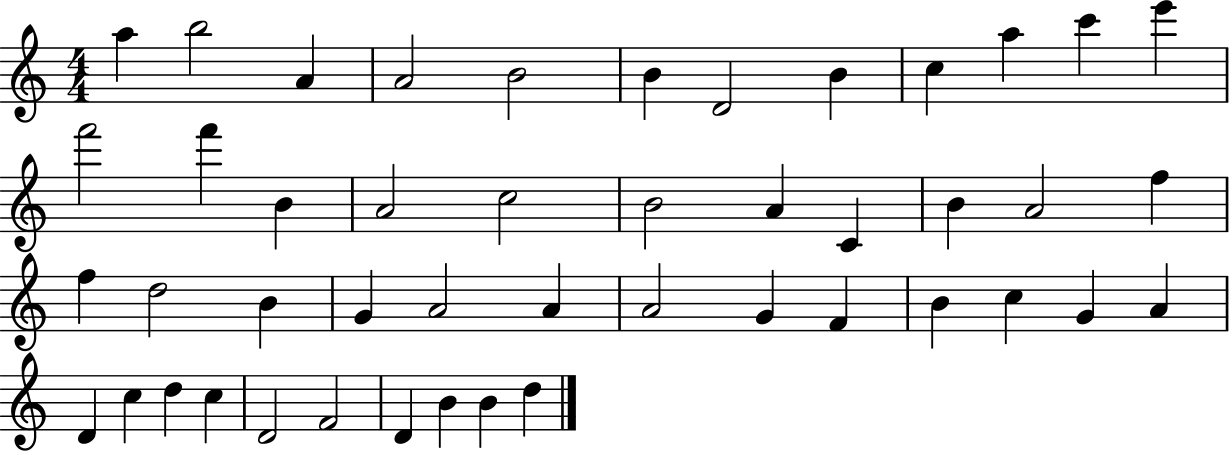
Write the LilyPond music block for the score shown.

{
  \clef treble
  \numericTimeSignature
  \time 4/4
  \key c \major
  a''4 b''2 a'4 | a'2 b'2 | b'4 d'2 b'4 | c''4 a''4 c'''4 e'''4 | \break f'''2 f'''4 b'4 | a'2 c''2 | b'2 a'4 c'4 | b'4 a'2 f''4 | \break f''4 d''2 b'4 | g'4 a'2 a'4 | a'2 g'4 f'4 | b'4 c''4 g'4 a'4 | \break d'4 c''4 d''4 c''4 | d'2 f'2 | d'4 b'4 b'4 d''4 | \bar "|."
}